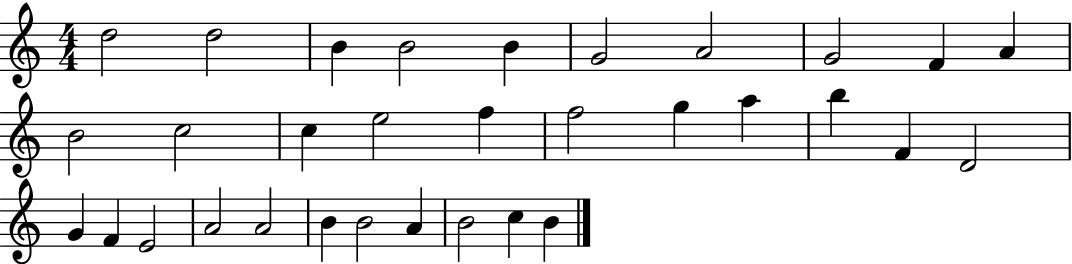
X:1
T:
M:4/4
L:1/8
K:C
d4 d4 | B2 B4 B2 | G4 A4 | G4 F2 A2 |
B4 c4 | c2 e4 f2 | f4 g2 a2 | b2 F2 D4 |
G2 F2 E4 | A4 A4 | B2 B4 A2 | B4 c2 B2 |]